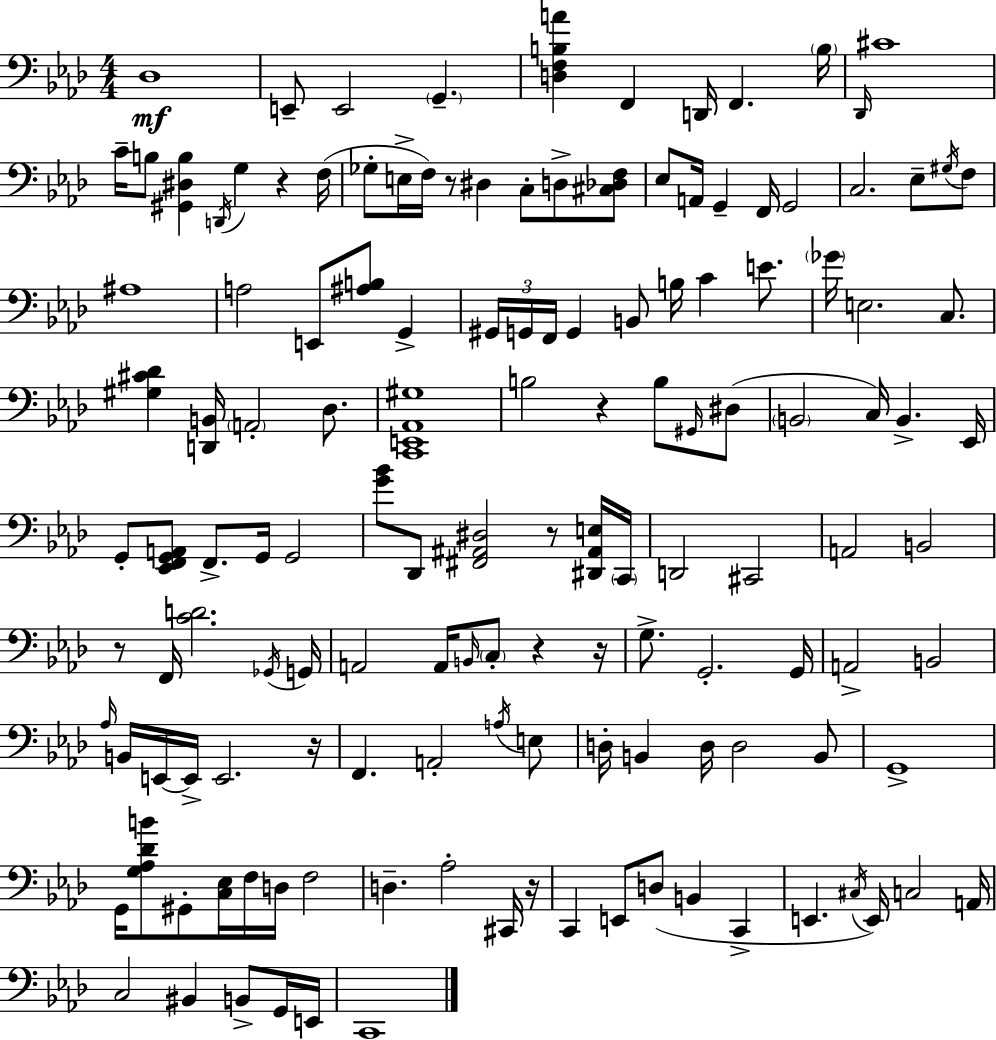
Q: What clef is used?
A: bass